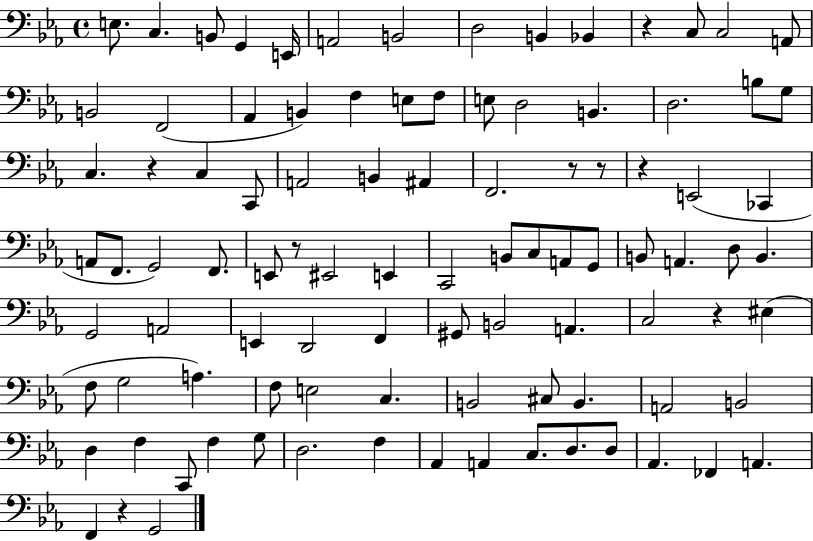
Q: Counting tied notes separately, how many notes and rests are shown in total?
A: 97